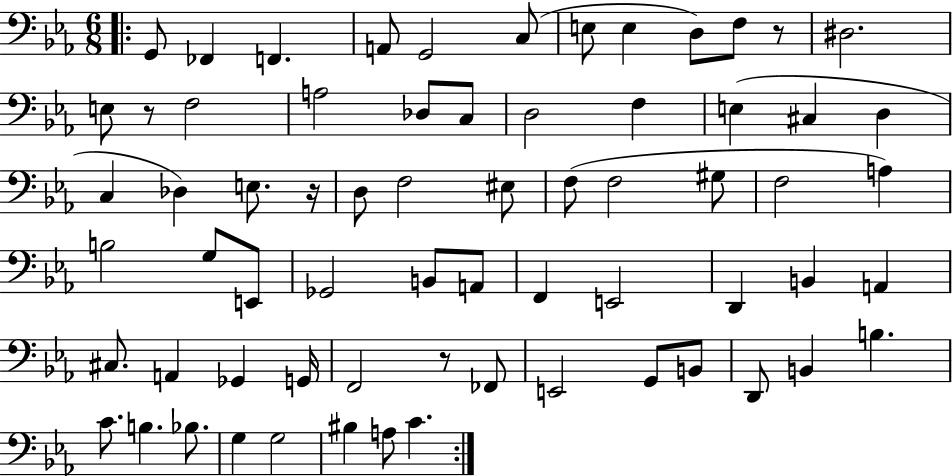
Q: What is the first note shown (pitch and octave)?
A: G2